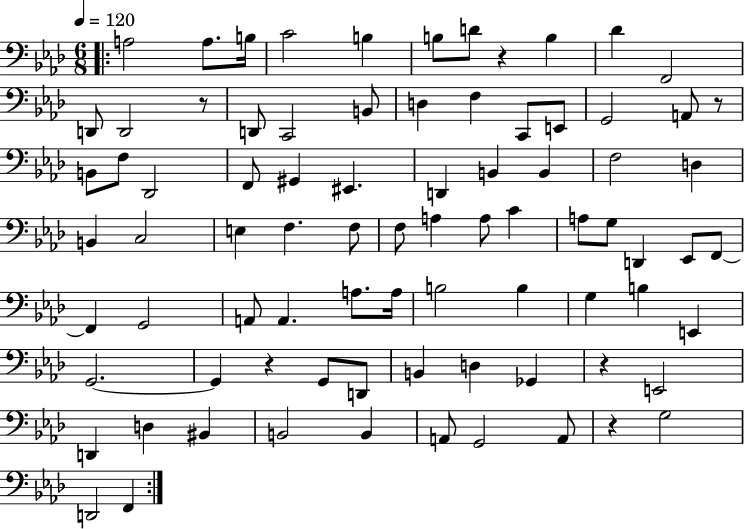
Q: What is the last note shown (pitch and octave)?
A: F2